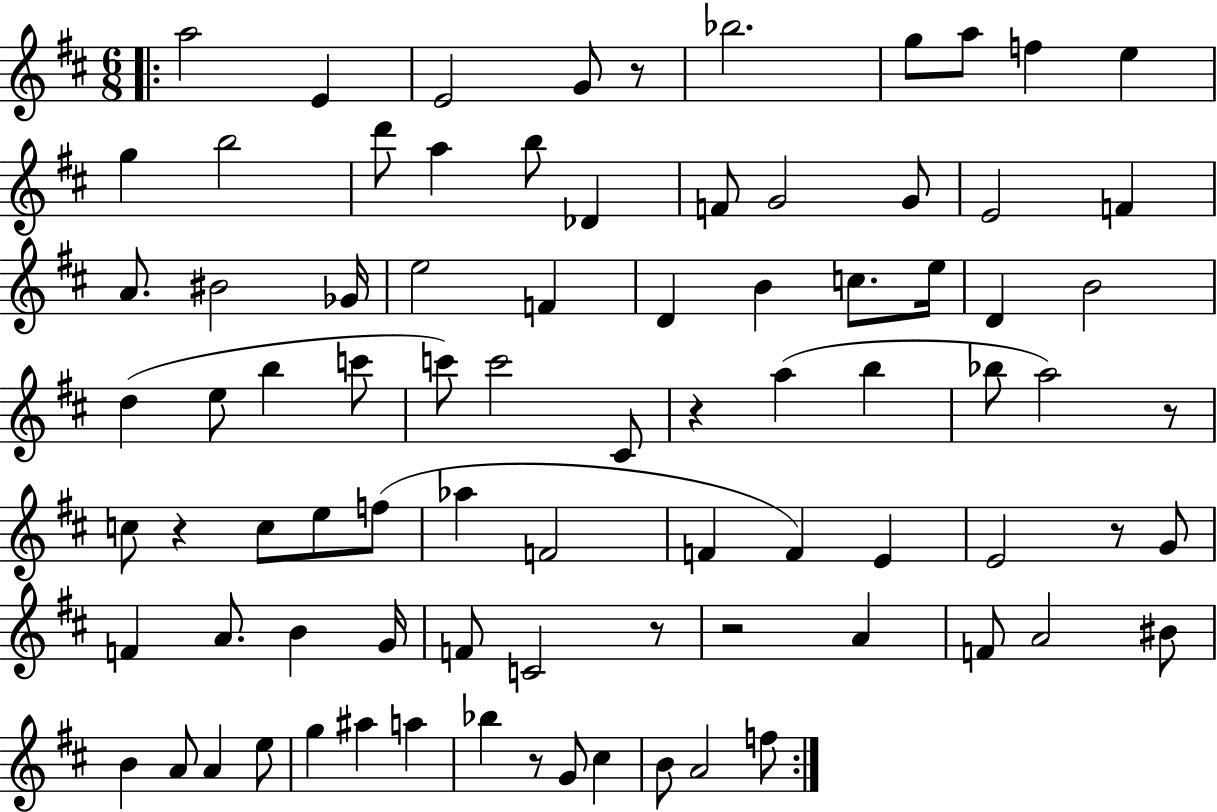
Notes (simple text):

A5/h E4/q E4/h G4/e R/e Bb5/h. G5/e A5/e F5/q E5/q G5/q B5/h D6/e A5/q B5/e Db4/q F4/e G4/h G4/e E4/h F4/q A4/e. B#4/h Gb4/s E5/h F4/q D4/q B4/q C5/e. E5/s D4/q B4/h D5/q E5/e B5/q C6/e C6/e C6/h C#4/e R/q A5/q B5/q Bb5/e A5/h R/e C5/e R/q C5/e E5/e F5/e Ab5/q F4/h F4/q F4/q E4/q E4/h R/e G4/e F4/q A4/e. B4/q G4/s F4/e C4/h R/e R/h A4/q F4/e A4/h B#4/e B4/q A4/e A4/q E5/e G5/q A#5/q A5/q Bb5/q R/e G4/e C#5/q B4/e A4/h F5/e